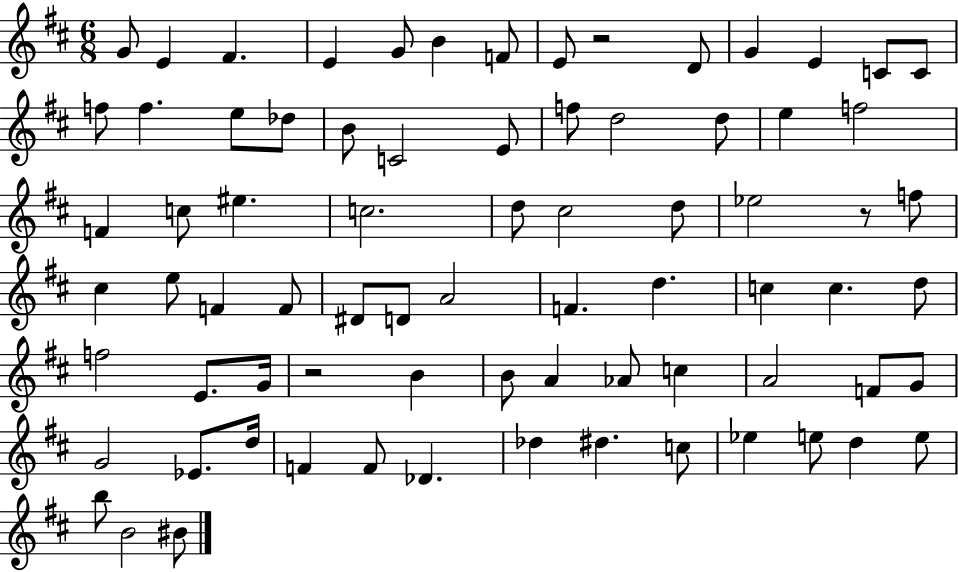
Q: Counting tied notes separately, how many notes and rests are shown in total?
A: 76